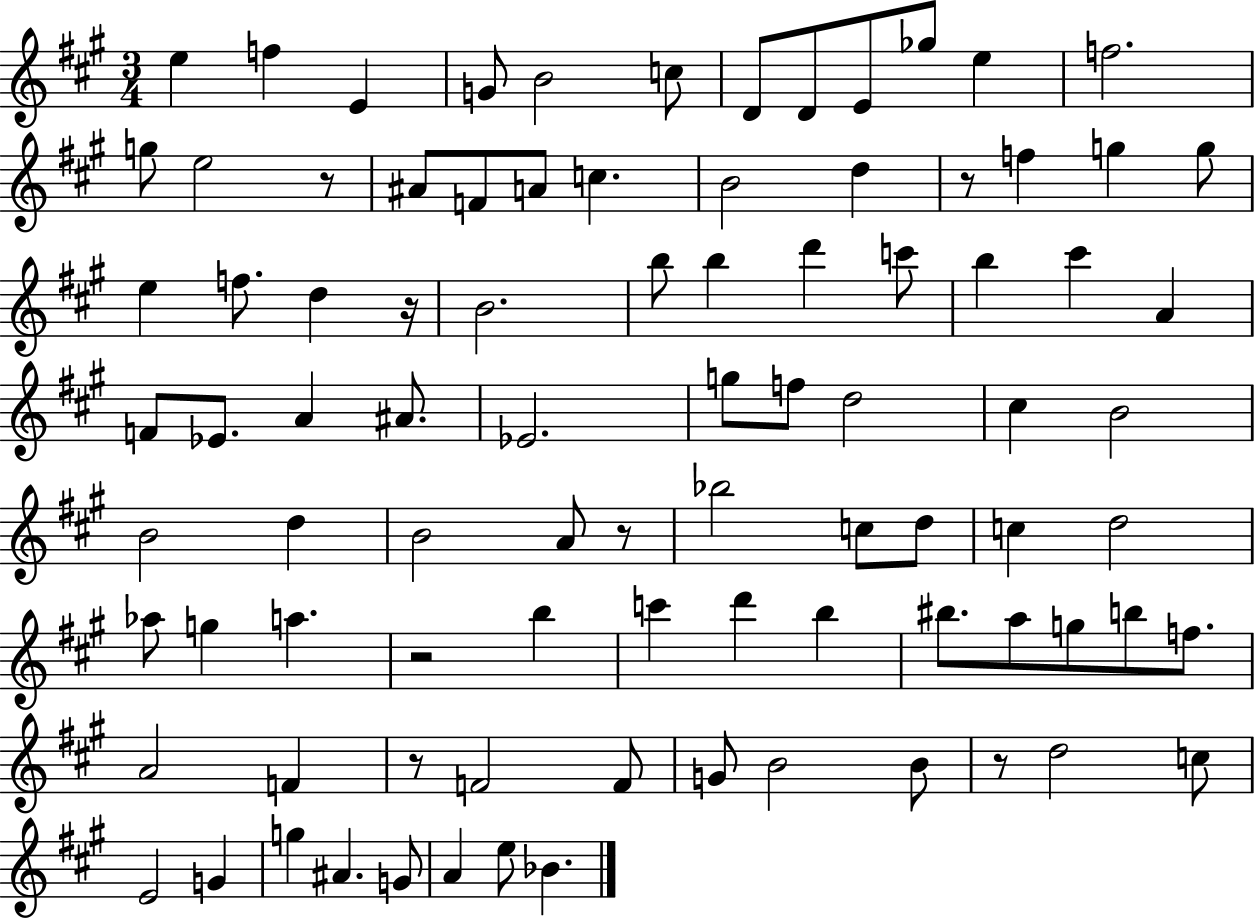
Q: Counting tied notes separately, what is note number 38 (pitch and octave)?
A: A#4